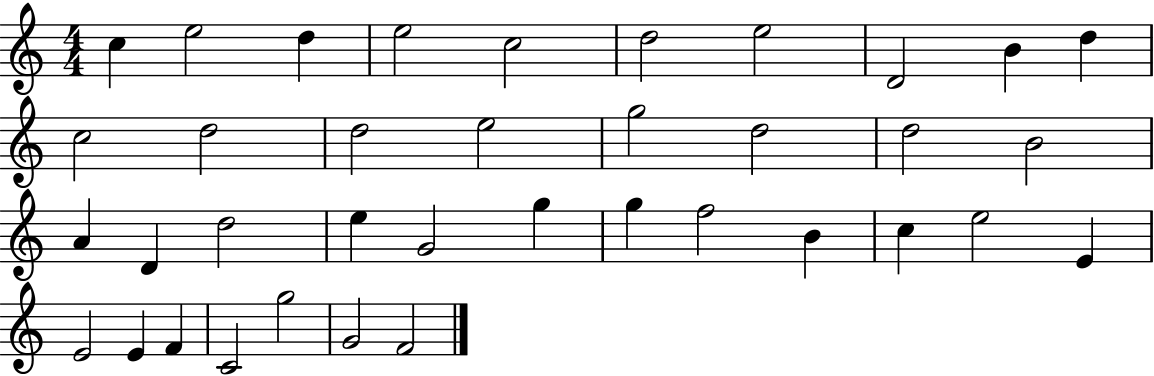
{
  \clef treble
  \numericTimeSignature
  \time 4/4
  \key c \major
  c''4 e''2 d''4 | e''2 c''2 | d''2 e''2 | d'2 b'4 d''4 | \break c''2 d''2 | d''2 e''2 | g''2 d''2 | d''2 b'2 | \break a'4 d'4 d''2 | e''4 g'2 g''4 | g''4 f''2 b'4 | c''4 e''2 e'4 | \break e'2 e'4 f'4 | c'2 g''2 | g'2 f'2 | \bar "|."
}